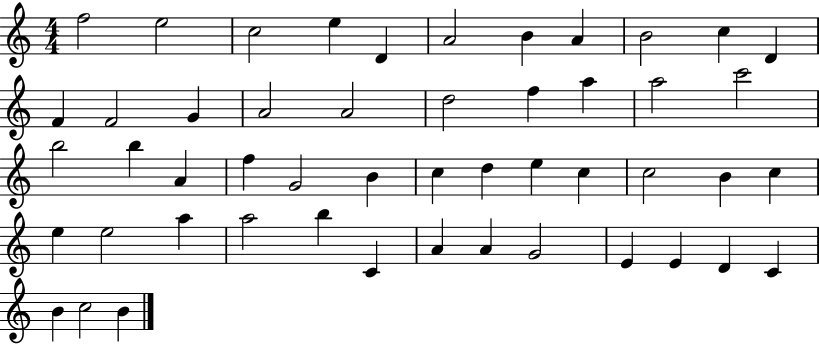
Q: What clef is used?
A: treble